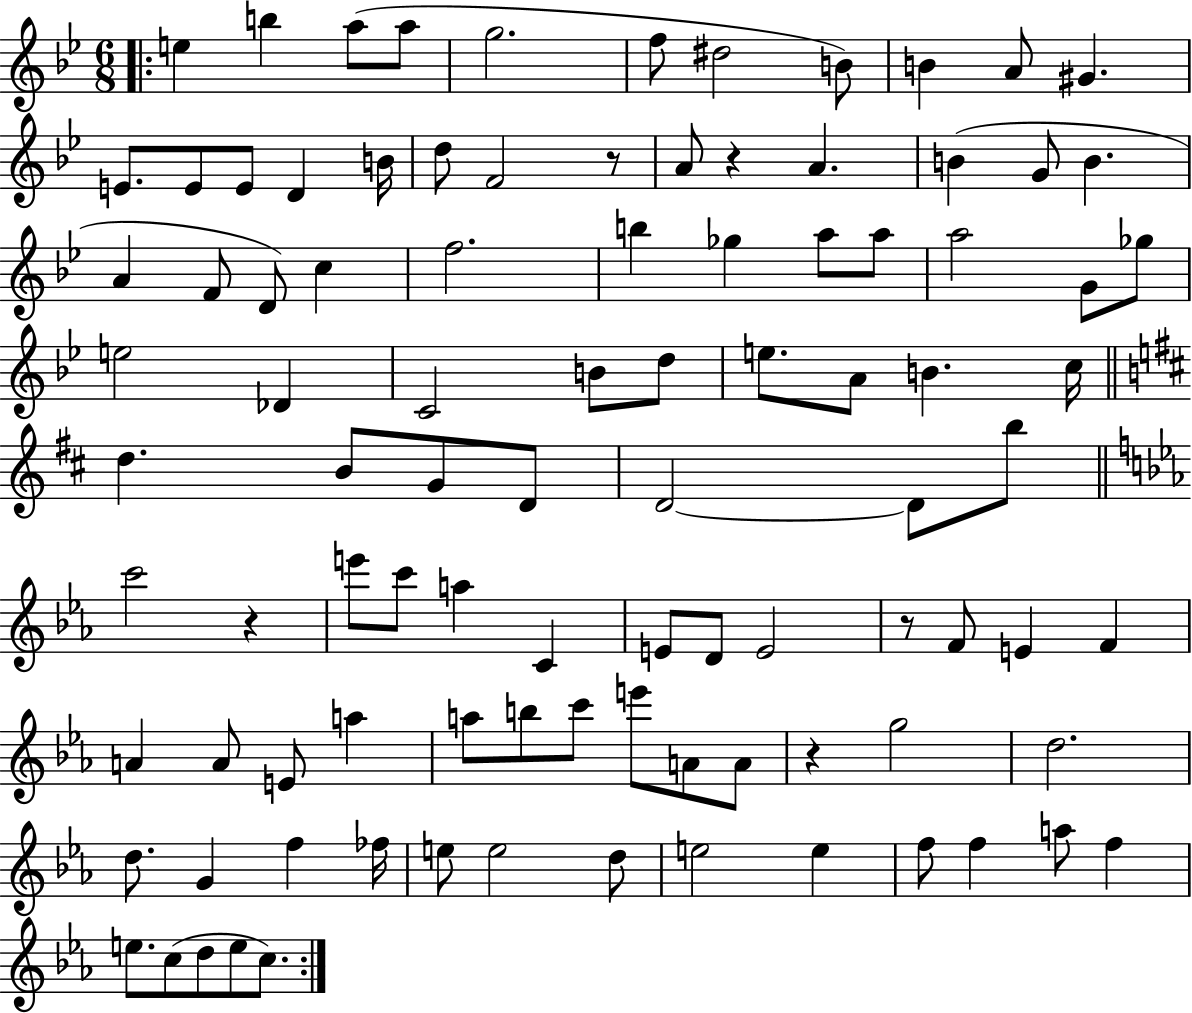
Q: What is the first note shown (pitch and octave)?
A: E5